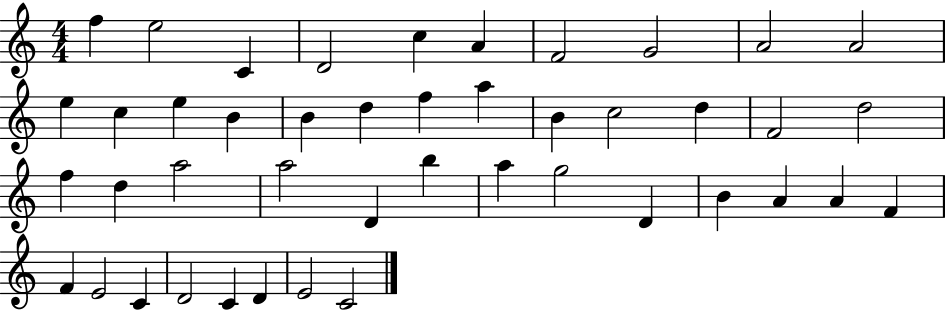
X:1
T:
M:4/4
L:1/8
K:C
f2 e4 C2 | D4 c2 A2 | F4 G4 | A4 A4 |
e2 c2 e2 B2 | B2 d2 f2 a2 | B2 c4 d2 | F4 d4 |
f2 d2 a4 | a4 D2 b2 | a2 g4 D2 | B2 A2 A2 F2 |
F2 E4 C2 | D4 C2 D2 | E4 C4 |]